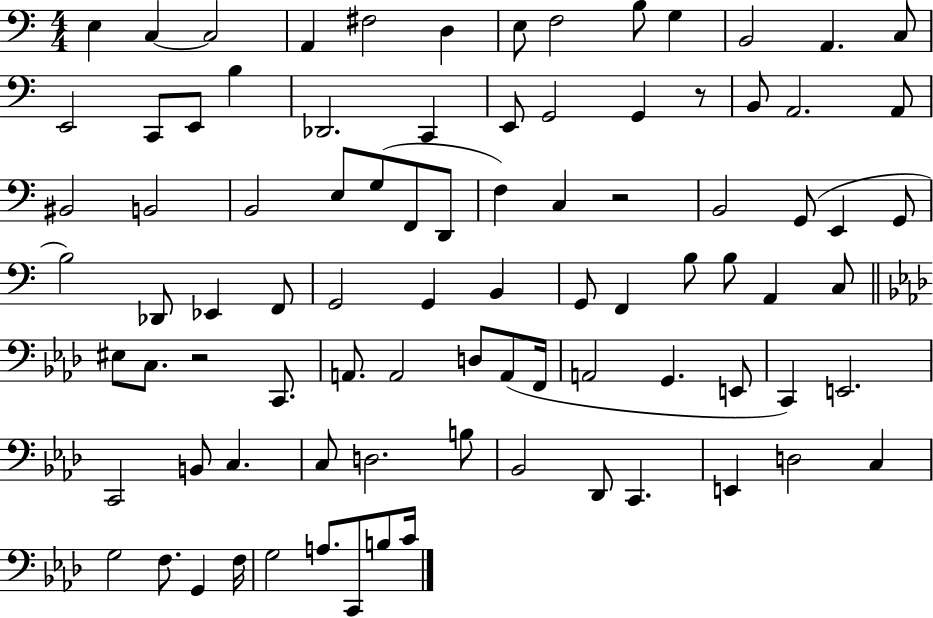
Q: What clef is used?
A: bass